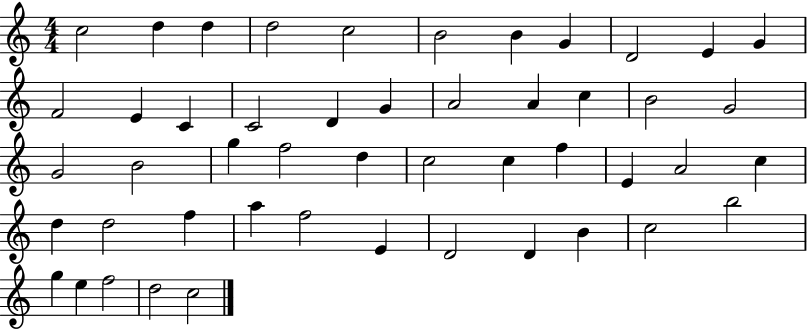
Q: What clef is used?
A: treble